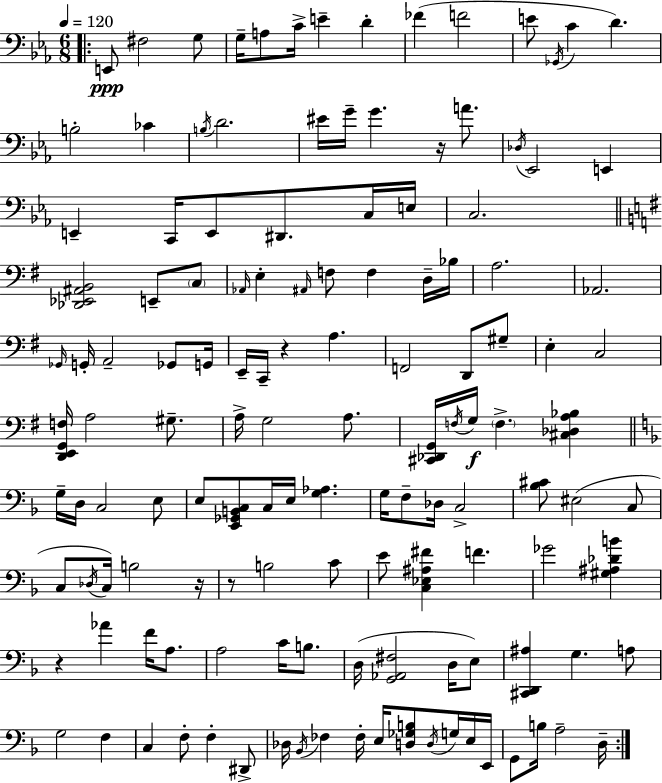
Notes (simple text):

E2/e F#3/h G3/e G3/s A3/e C4/s E4/q D4/q Fb4/q F4/h E4/e {Gb2/s} C4/q D4/q. B3/h Cb4/q {B3/s} D4/h. E#4/s G4/s G4/q. R/s A4/e. {Db3/s} Eb2/h E2/q E2/q C2/s E2/e D#2/e. C3/s E3/s C3/h. [Db2,Eb2,A#2,B2]/h E2/e C3/e {Ab2/s} E3/q {A#2/s} F3/e F3/q D3/s Bb3/s A3/h. Ab2/h. {Gb2/s} G2/s A2/h Gb2/e G2/s E2/s C2/s R/q A3/q. F2/h D2/e G#3/e E3/q C3/h [D2,E2,G2,F3]/s A3/h G#3/e. A3/s G3/h A3/e. [C#2,Db2,G2]/s {F3/s} G3/s F3/q. [C#3,Db3,A3,Bb3]/q G3/s D3/s C3/h E3/e E3/e [E2,Gb2,B2,C3]/e C3/s E3/s [G3,Ab3]/q. G3/s F3/e Db3/s C3/h [Bb3,C#4]/e E#3/h C3/e C3/e {Db3/s} C3/s B3/h R/s R/e B3/h C4/e E4/e [C3,Eb3,A#3,F#4]/q F4/q. Gb4/h [G#3,A#3,Db4,B4]/q R/q Ab4/q F4/s A3/e. A3/h C4/s B3/e. D3/s [G2,Ab2,F#3]/h D3/s E3/e [C#2,D2,A#3]/q G3/q. A3/e G3/h F3/q C3/q F3/e F3/q D#2/e Db3/s {Bb2/s} Fb3/q Fb3/s E3/s [D3,Gb3,B3]/e {D3/s} G3/s E3/s E2/s G2/e B3/s A3/h D3/s